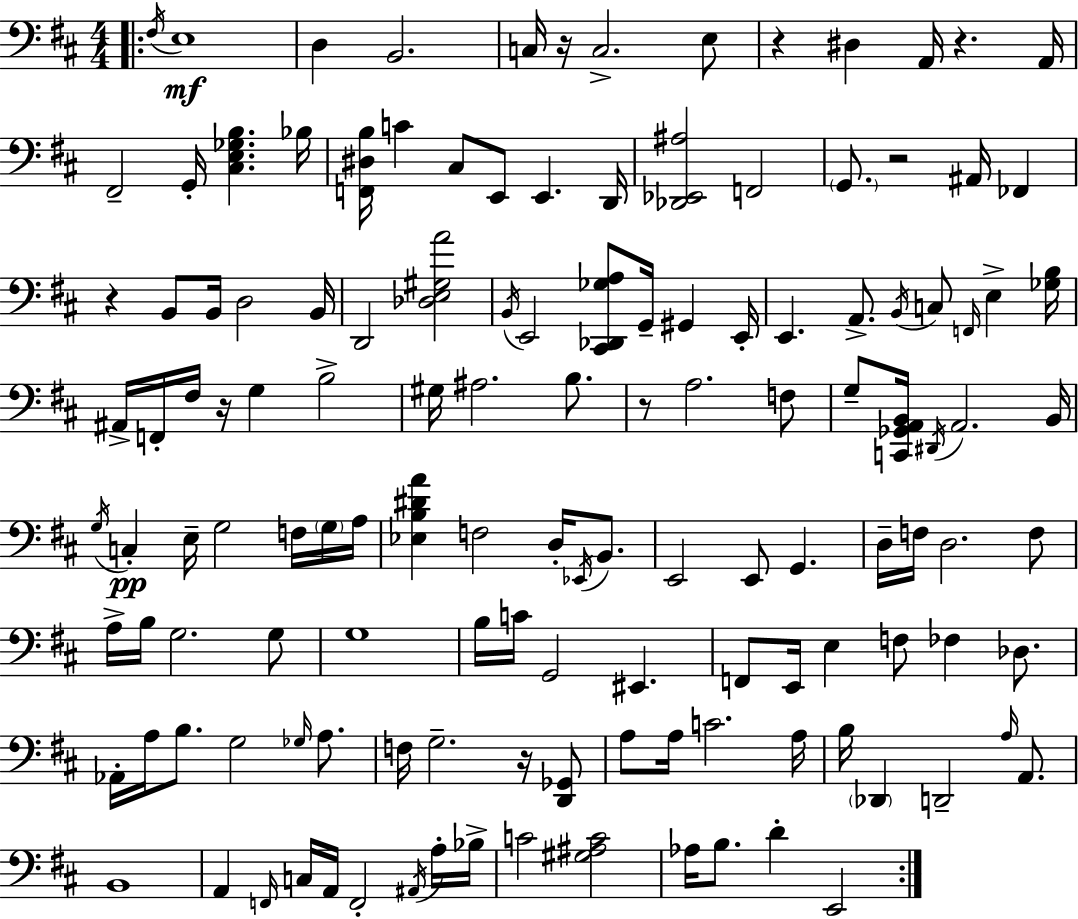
{
  \clef bass
  \numericTimeSignature
  \time 4/4
  \key d \major
  \repeat volta 2 { \bar ".|:" \acciaccatura { fis16 }\mf e1 | d4 b,2. | c16 r16 c2.-> e8 | r4 dis4 a,16 r4. a,16 | \break fis,2-- g,16-. <cis e ges b>4. bes16 | <f, dis b>16 c'4 cis8 e,8 e,4. d,16 | <des, ees, ais>2 f,2 | \parenthesize g,8. r2 ais,16 fes,4 | \break r4 b,8 b,16 d2 b,16 | d,2 <des e gis a'>2 | \acciaccatura { b,16 } e,2 <cis, des, ges a>8 g,16-- gis,4 e,16-. | e,4. a,8.-> \acciaccatura { b,16 } c8 \grace { f,16 } e4-> <ges b>16 | \break ais,16-> f,16-. fis16 r16 g4 b2-> | gis16 ais2. b8. | r8 a2. f8 | g8-- <c, ges, a, b,>16 \acciaccatura { dis,16 } a,2. b,16 | \break \acciaccatura { g16 } c4-.\pp e16-- g2 f16 \parenthesize g16 a16 | <ees b dis' a'>4 f2 d16-. \acciaccatura { ees,16 } b,8. | e,2 e,8 g,4. | d16-- f16 d2. f8 | \break a16-> b16 g2. g8 | g1 | b16 c'16 g,2 eis,4. | f,8 e,16 e4 f8 fes4 des8. | \break aes,16-. a16 b8. g2 \grace { ges16 } a8. | f16 g2.-- r16 <d, ges,>8 | a8 a16 c'2. a16 | b16 \parenthesize des,4 d,2-- \grace { a16 } a,8. | \break b,1 | a,4 \grace { f,16 } c16 a,16 f,2-. \acciaccatura { ais,16 } a16-. bes16-> | c'2 <gis ais c'>2 | aes16 b8. d'4-. e,2 | \break }
}